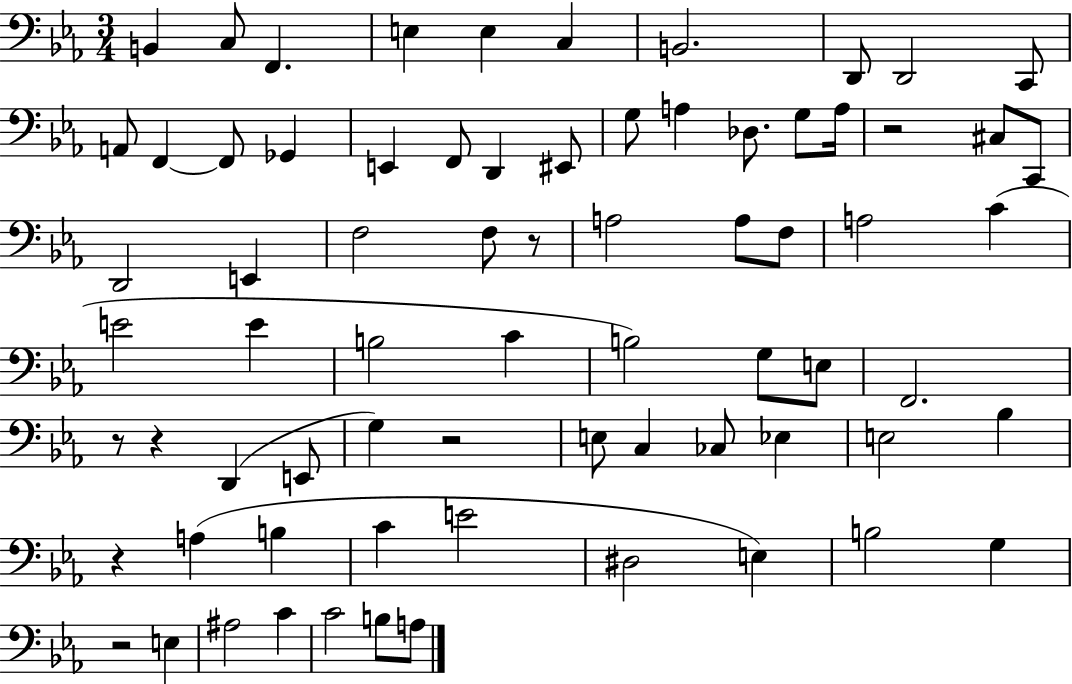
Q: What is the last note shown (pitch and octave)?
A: A3